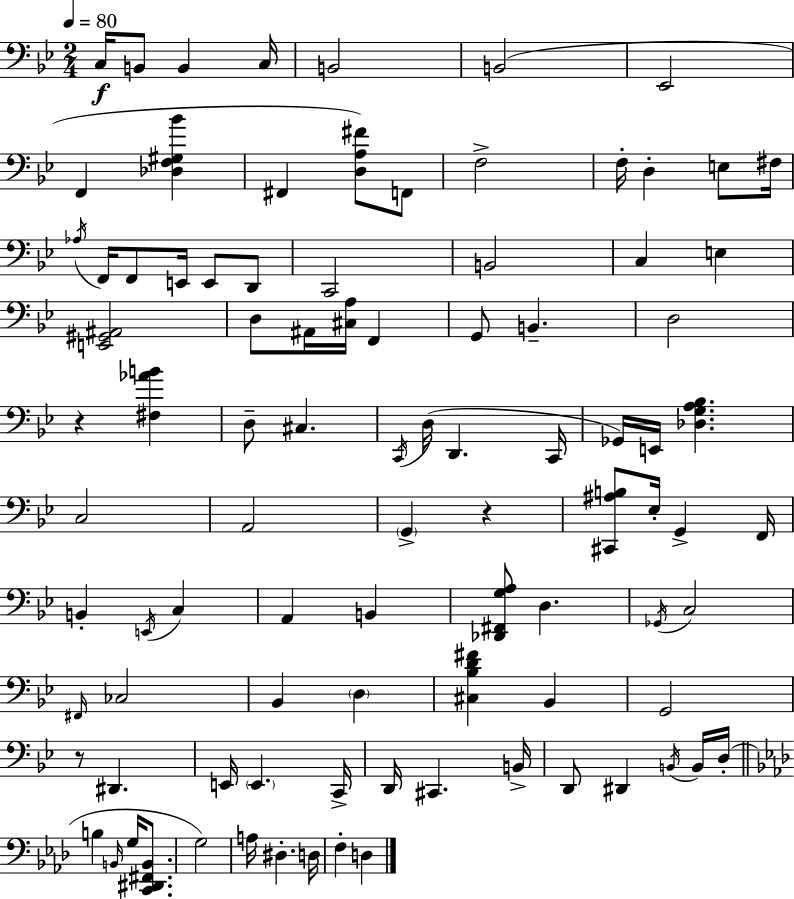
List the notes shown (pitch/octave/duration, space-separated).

C3/s B2/e B2/q C3/s B2/h B2/h Eb2/h F2/q [Db3,F3,G#3,Bb4]/q F#2/q [D3,A3,F#4]/e F2/e F3/h F3/s D3/q E3/e F#3/s {Ab3/s} F2/s F2/e E2/s E2/e D2/e C2/h B2/h C3/q E3/q [E2,G#2,A#2]/h D3/e A#2/s [C#3,A3]/s F2/q G2/e B2/q. D3/h R/q [F#3,Ab4,B4]/q D3/e C#3/q. {C2/s} D3/s D2/q. C2/s Gb2/s E2/s [Db3,G3,A3,Bb3]/q. C3/h A2/h G2/q R/q [C#2,A#3,B3]/e Eb3/s G2/q F2/s B2/q {E2/s} C3/q A2/q B2/q [Db2,F#2,G3,A3]/e D3/q. {Gb2/s} C3/h {F#2/s} Cb3/h Bb2/q D3/q [C#3,Bb3,D4,F#4]/q Bb2/q G2/h R/e D#2/q. E2/s E2/q. C2/s D2/s C#2/q. B2/s D2/e D#2/q {B2/s} B2/s D3/s B3/q {B2/s} G3/s [C2,D#2,F#2,B2]/e. G3/h A3/s D#3/q. D3/s F3/q D3/q